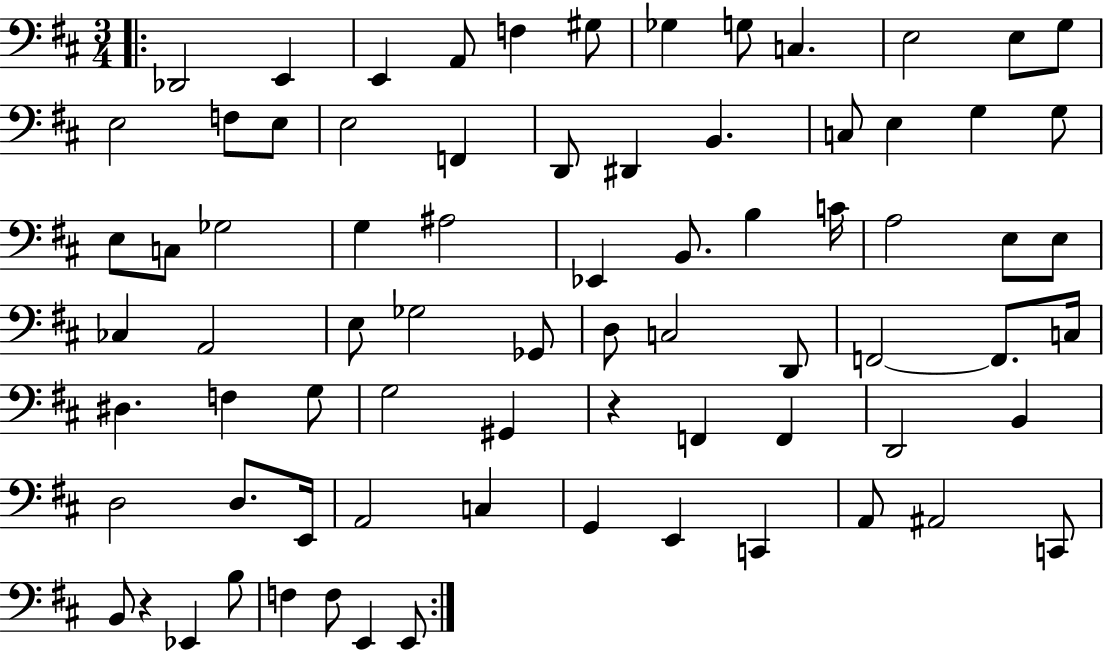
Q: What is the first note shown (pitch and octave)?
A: Db2